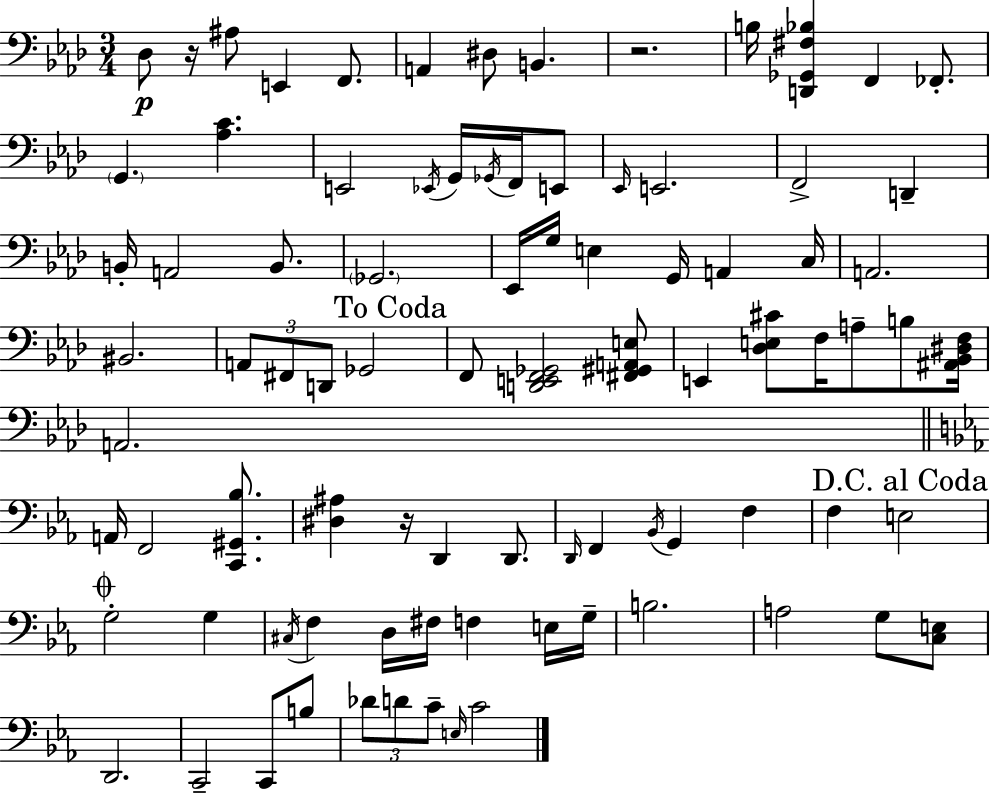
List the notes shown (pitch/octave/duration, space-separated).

Db3/e R/s A#3/e E2/q F2/e. A2/q D#3/e B2/q. R/h. B3/s [D2,Gb2,F#3,Bb3]/q F2/q Fb2/e. G2/q. [Ab3,C4]/q. E2/h {Eb2/s} G2/s {Gb2/s} F2/s E2/e {Eb2/s} E2/h. F2/h D2/q B2/s A2/h B2/e. Gb2/h. Eb2/s G3/s E3/q G2/s A2/q C3/s A2/h. B#2/h. 3(A2/e F#2/e D2/e) Gb2/h F2/e [D2,E2,F2,Gb2]/h [F#2,G#2,A2,E3]/e E2/q [Db3,E3,C#4]/e F3/s A3/e B3/e [A#2,Bb2,D#3,F3]/s A2/h. A2/s F2/h [C2,G#2,Bb3]/e. [D#3,A#3]/q R/s D2/q D2/e. {D2/s} F2/q {Bb2/s} G2/q F3/q F3/q E3/h G3/h G3/q {C#3/s} F3/q D3/s F#3/s F3/q E3/s G3/s B3/h. A3/h G3/e [C3,E3]/e D2/h. C2/h C2/e B3/e 3(Db4/e D4/e C4/e) {E3/s} C4/h